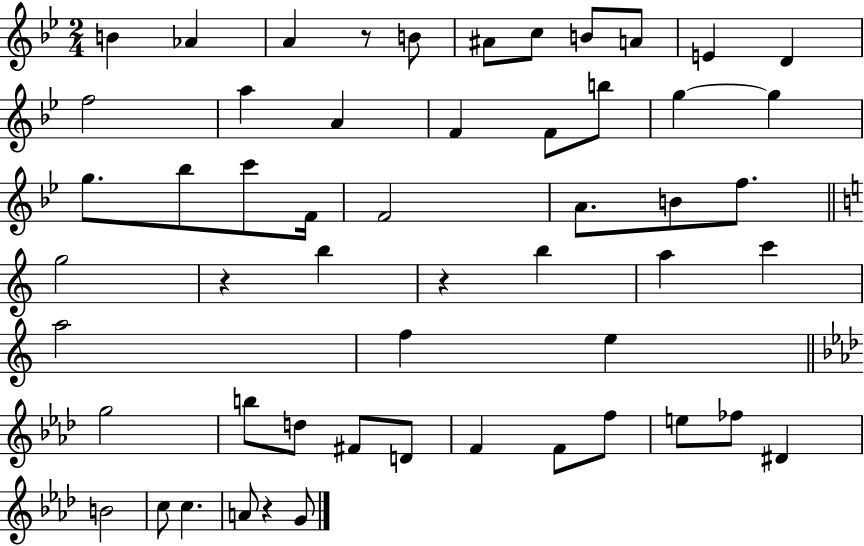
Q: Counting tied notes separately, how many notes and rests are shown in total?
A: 54